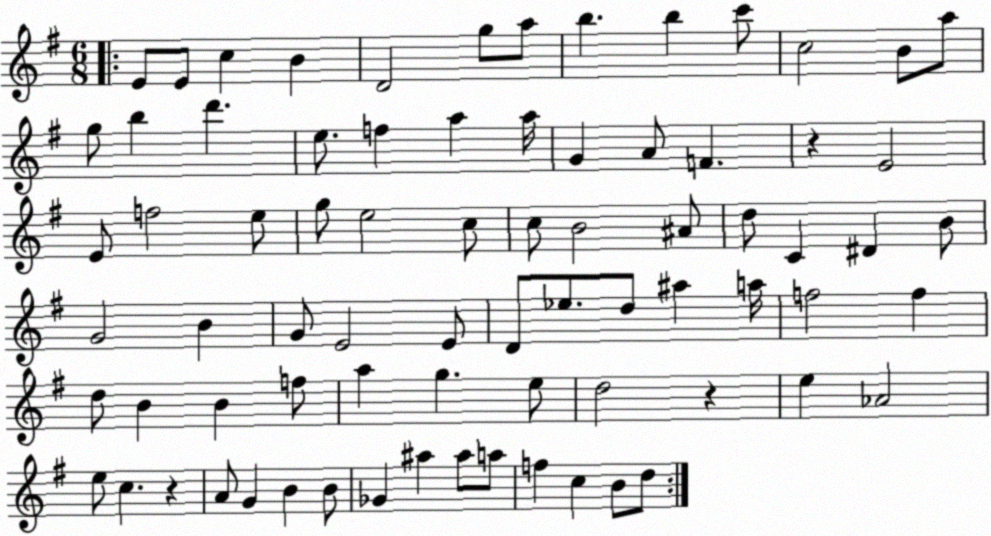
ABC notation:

X:1
T:
M:6/8
L:1/8
K:G
|: E E c2 B2 | D4 g a | b3 b2 c' | c4 B a |
g b2 d'3 | e3/2 =f2 a2 a/2 | G2 A =F3 | z2 E4 |
E =f4 e | g e4 c | c B4 ^A | d C2 ^D2 B |
G4 B2 | G E4 E | D _e3/2 d ^a2 =a/2 | =f4 =f2 |
d B2 B2 =f | a2 g3 e | d4 z2 | e2 _A4 |
e c3 z2 | A G2 B2 B | _G2 ^a2 ^a =a | =f2 c2 B d :|